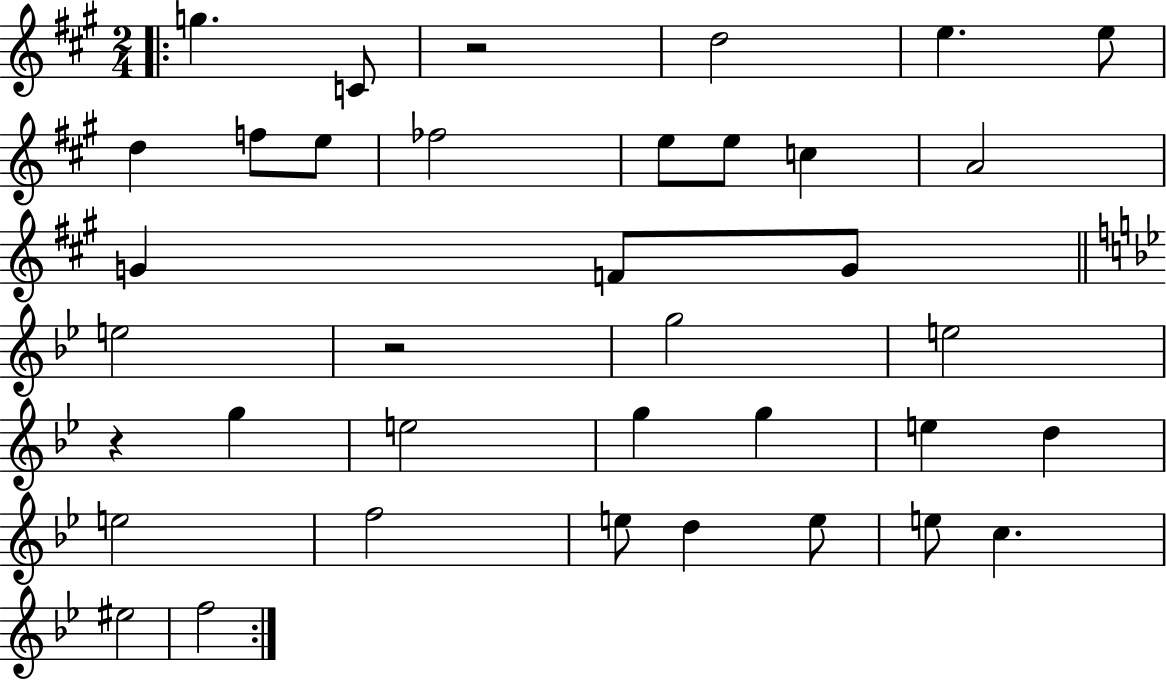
{
  \clef treble
  \numericTimeSignature
  \time 2/4
  \key a \major
  \repeat volta 2 { \bar ".|:" g''4. c'8 | r2 | d''2 | e''4. e''8 | \break d''4 f''8 e''8 | fes''2 | e''8 e''8 c''4 | a'2 | \break g'4 f'8 g'8 | \bar "||" \break \key bes \major e''2 | r2 | g''2 | e''2 | \break r4 g''4 | e''2 | g''4 g''4 | e''4 d''4 | \break e''2 | f''2 | e''8 d''4 e''8 | e''8 c''4. | \break eis''2 | f''2 | }
}